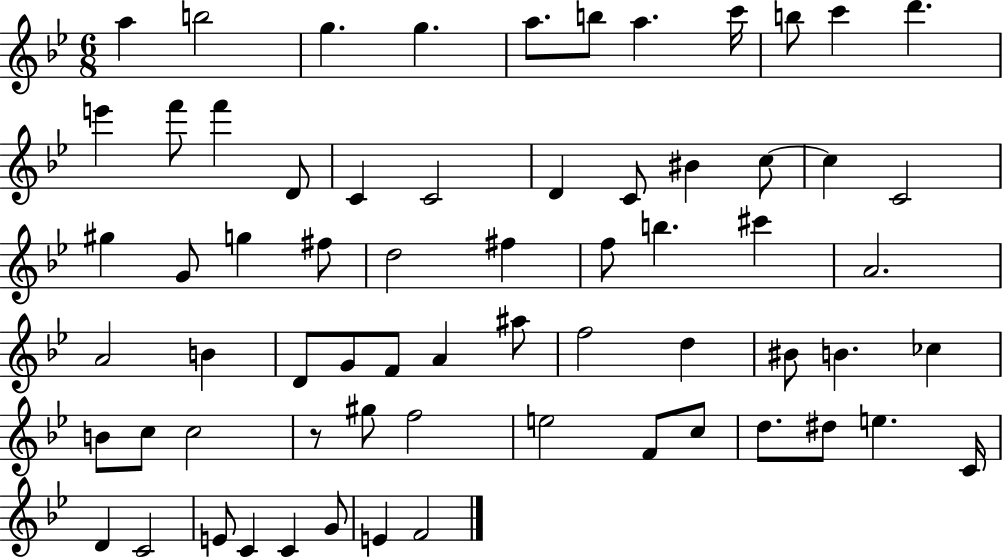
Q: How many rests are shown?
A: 1